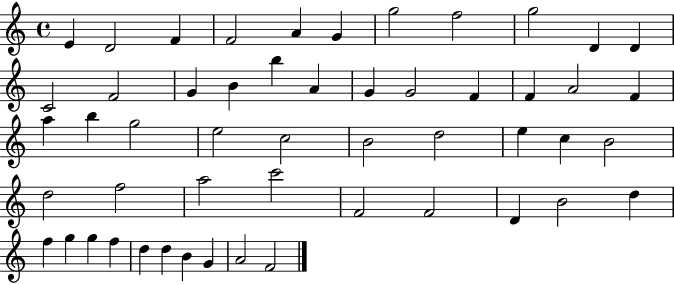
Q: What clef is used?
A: treble